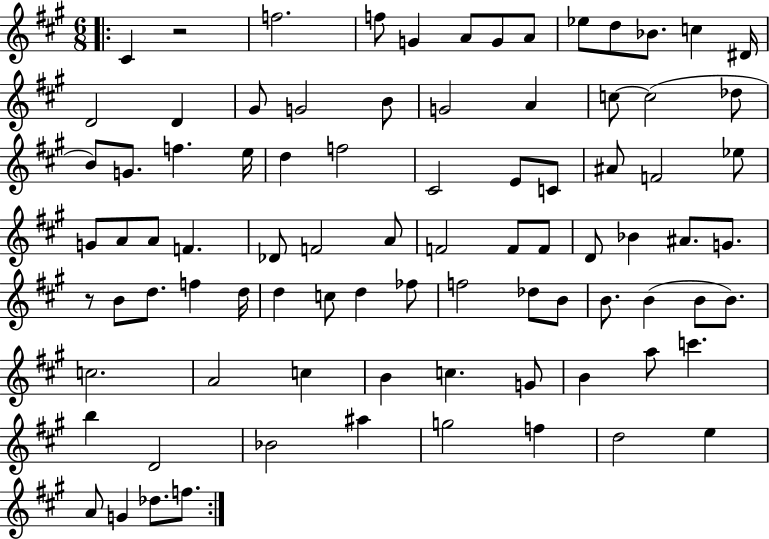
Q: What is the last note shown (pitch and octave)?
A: F5